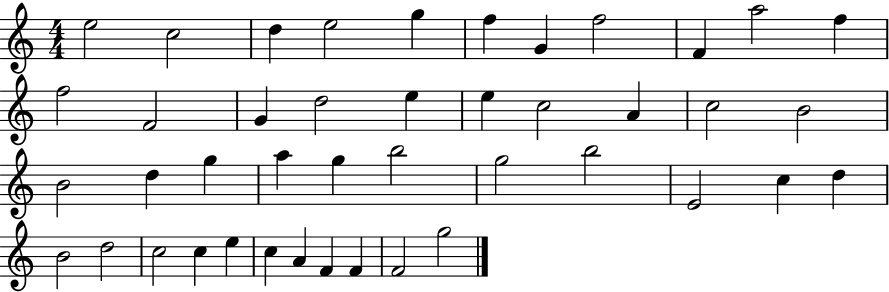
{
  \clef treble
  \numericTimeSignature
  \time 4/4
  \key c \major
  e''2 c''2 | d''4 e''2 g''4 | f''4 g'4 f''2 | f'4 a''2 f''4 | \break f''2 f'2 | g'4 d''2 e''4 | e''4 c''2 a'4 | c''2 b'2 | \break b'2 d''4 g''4 | a''4 g''4 b''2 | g''2 b''2 | e'2 c''4 d''4 | \break b'2 d''2 | c''2 c''4 e''4 | c''4 a'4 f'4 f'4 | f'2 g''2 | \break \bar "|."
}